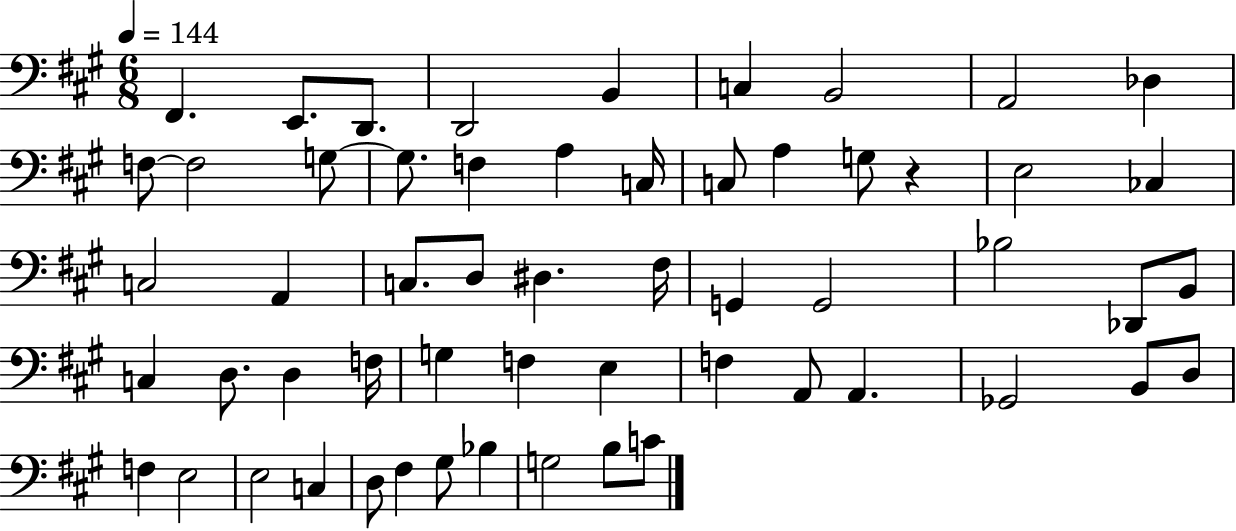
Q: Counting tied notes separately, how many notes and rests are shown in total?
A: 57